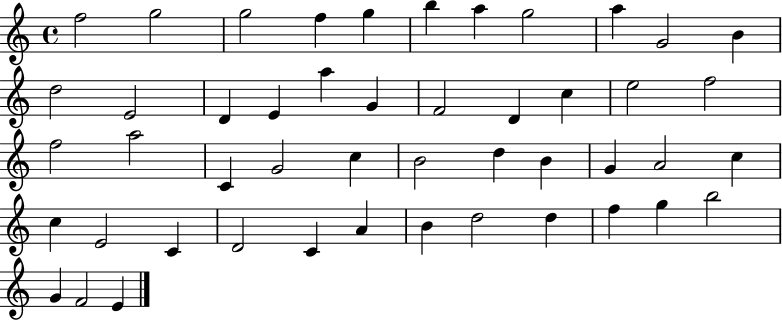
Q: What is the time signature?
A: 4/4